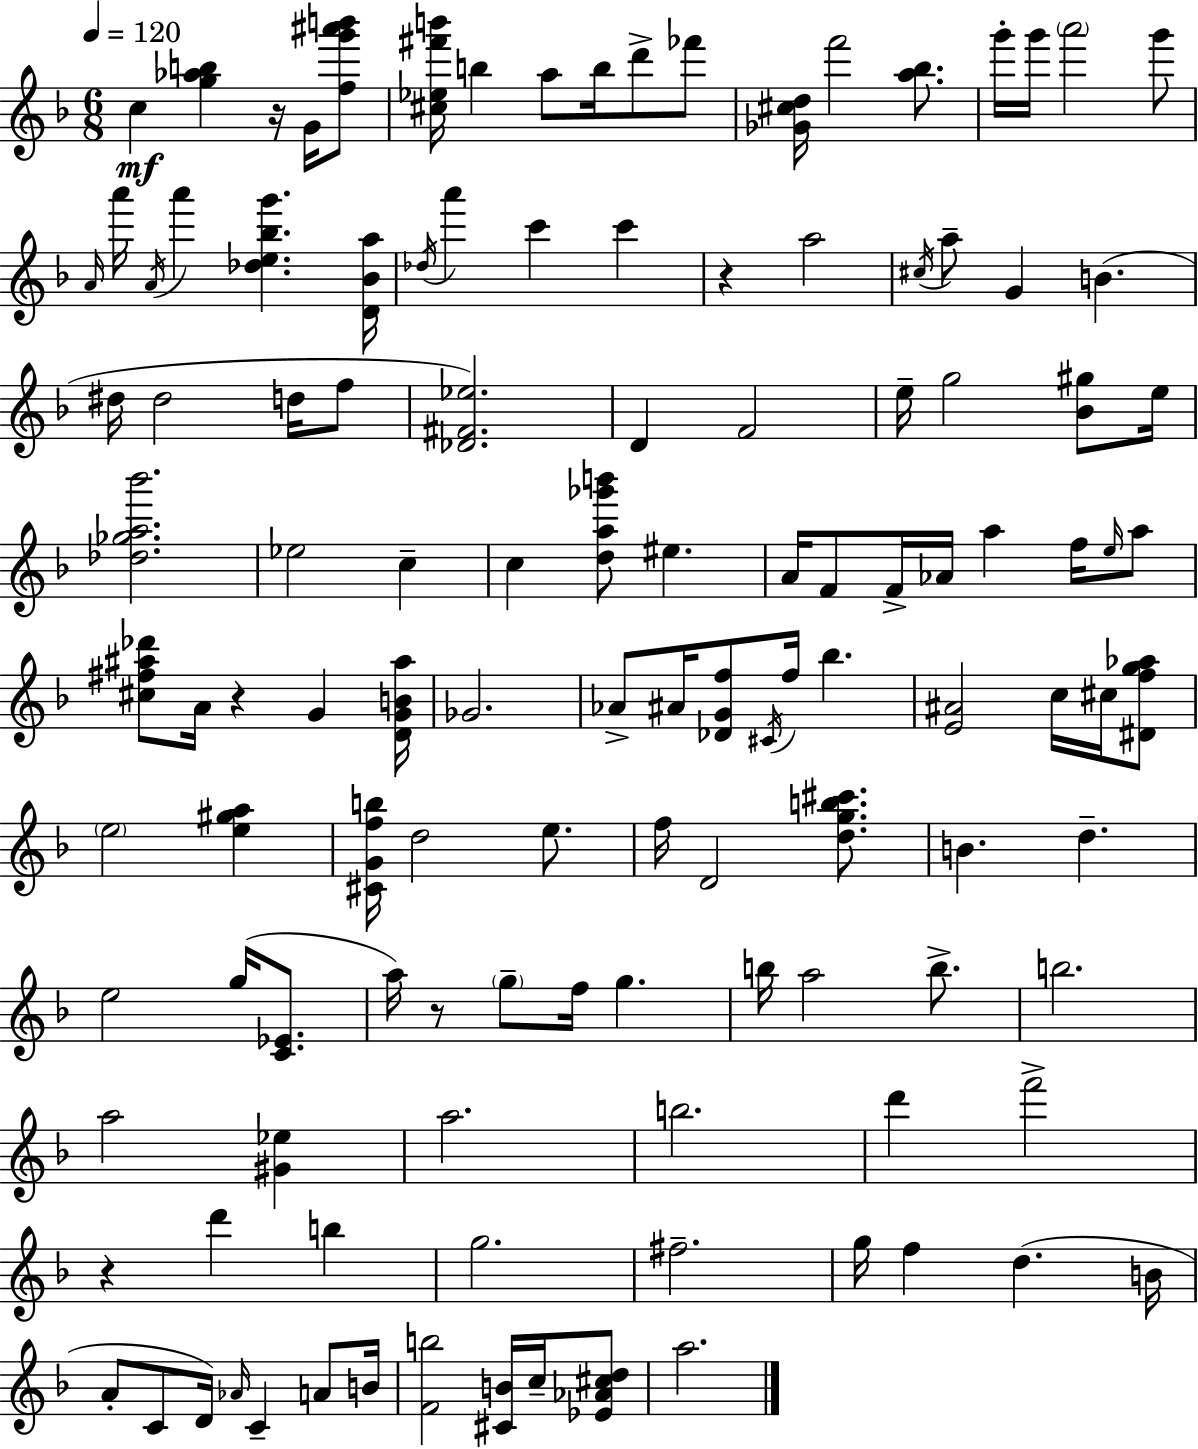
{
  \clef treble
  \numericTimeSignature
  \time 6/8
  \key f \major
  \tempo 4 = 120
  c''4\mf <g'' aes'' b''>4 r16 g'16 <f'' g''' ais''' b'''>8 | <cis'' ees'' fis''' b'''>16 b''4 a''8 b''16 d'''8-> fes'''8 | <ges' cis'' d''>16 f'''2 <a'' bes''>8. | g'''16-. g'''16 \parenthesize a'''2 g'''8 | \break \grace { a'16 } a'''16 \acciaccatura { a'16 } a'''4 <des'' e'' bes'' g'''>4. <d' bes' a''>16 | \acciaccatura { des''16 } a'''4 c'''4 c'''4 | r4 a''2 | \acciaccatura { cis''16 } a''8-- g'4 b'4.( | \break dis''16 dis''2 d''16 f''8 | <des' fis' ees''>2.) | d'4 f'2 | e''16-- g''2 <bes' gis''>8 e''16 | \break <des'' ges'' a'' bes'''>2. | ees''2 c''4-- | c''4 <d'' a'' ges''' b'''>8 eis''4. | a'16 f'8 f'16-> aes'16 a''4 f''16 \grace { e''16 } a''8 | \break <cis'' fis'' ais'' des'''>8 a'16 r4 g'4 <d' g' b' ais''>16 | ges'2. | aes'8-> ais'16 <des' g' f''>8 \acciaccatura { cis'16 } f''16 bes''4. | <e' ais'>2 c''16 cis''16 <dis' f'' g'' aes''>8 | \break \parenthesize e''2 <e'' gis'' a''>4 | <cis' g' f'' b''>16 d''2 e''8. | f''16 d'2 <d'' g'' b'' cis'''>8. | b'4. d''4.-- | \break e''2 g''16( <c' ees'>8. | a''16) r8 \parenthesize g''8-- f''16 g''4. | b''16 a''2 b''8.-> | b''2. | \break a''2 <gis' ees''>4 | a''2. | b''2. | d'''4 f'''2-> | \break r4 d'''4 b''4 | g''2. | fis''2.-- | g''16 f''4 d''4.( b'16 | \break a'8-. c'8 d'16) \grace { aes'16 } c'4-- a'8 b'16 | <f' b''>2 <cis' b'>16 c''16-- <ees' aes' cis'' d''>8 | a''2. | \bar "|."
}